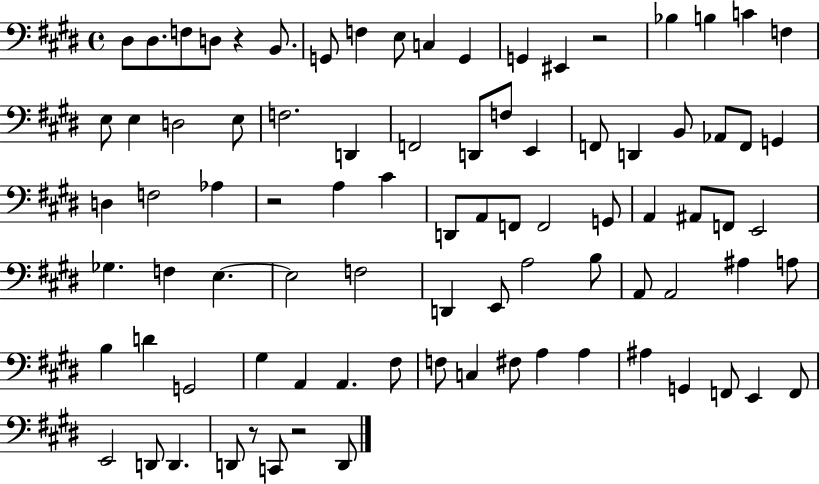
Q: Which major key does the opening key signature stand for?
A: E major